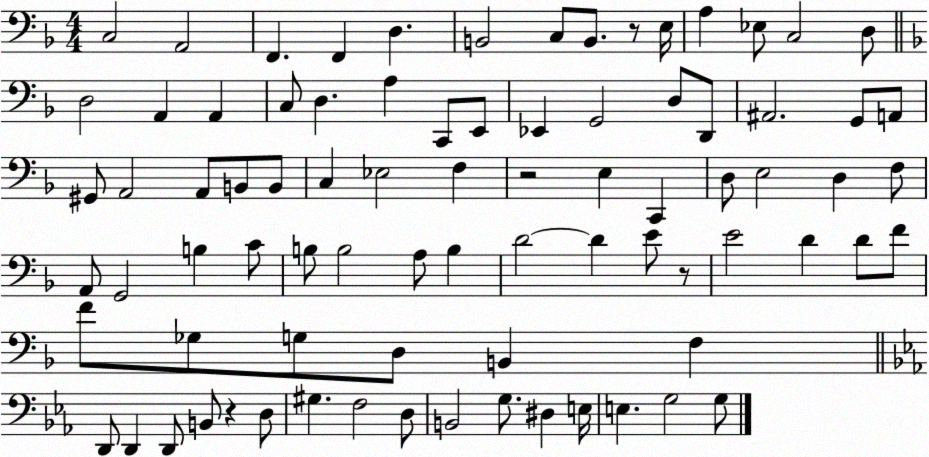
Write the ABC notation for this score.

X:1
T:
M:4/4
L:1/8
K:F clef=bass
C,4 A,,4 | F,,3 F,,2 D,3 | =B,,4 C, =B,,3/2 z E,/2 | A,2 _E, C,4 D, ||
K:Dm clef=bass
D,4 A,,2 A,,2 | C, D,3 A,2 C,, E,, | _E,,2 G,,4 D, D,, | ^A,,6 G,, =A,, |
^G,, A,,4 A,, =B,, =B,, | C,2 _E,4 F,2 | z4 E,2 C,,2 | D, E,4 D,2 F, |
A,, G,,4 =B,2 C | =B, =B,4 A, =B,2 | D4- D2 E z | E4 D2 D F |
F _G, =G, D, =B,,2 F,2 ||
K:Cm clef=bass
D,, D,,2 D,, =B,, z2 D, | ^G,3 F,4 D, | =B,,4 G,3/2 ^D,2 =E,/2 | =E,3 G,4 G, |]